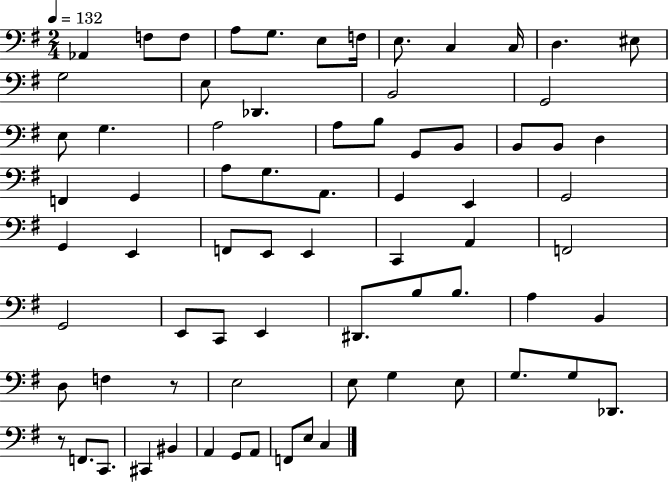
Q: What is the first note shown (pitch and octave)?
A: Ab2